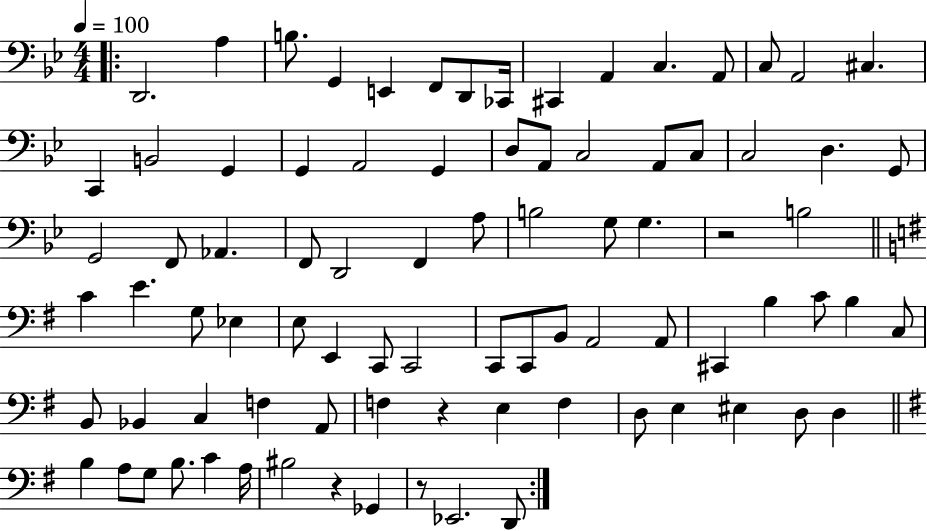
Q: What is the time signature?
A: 4/4